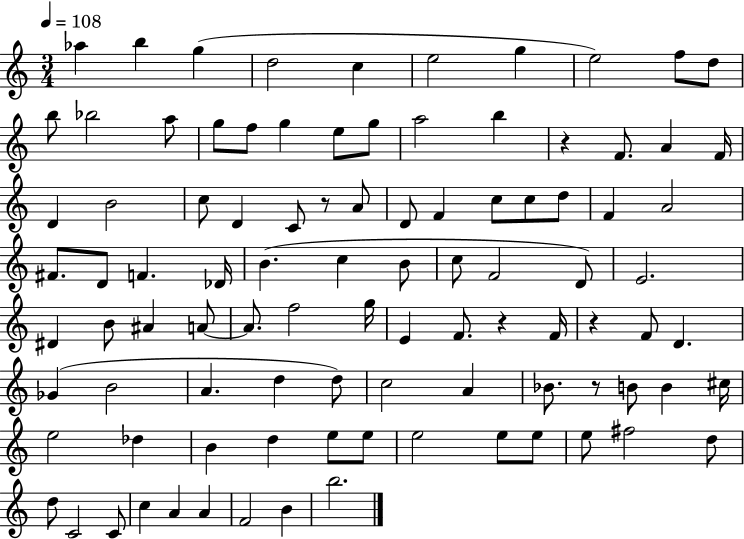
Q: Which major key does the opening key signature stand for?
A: C major